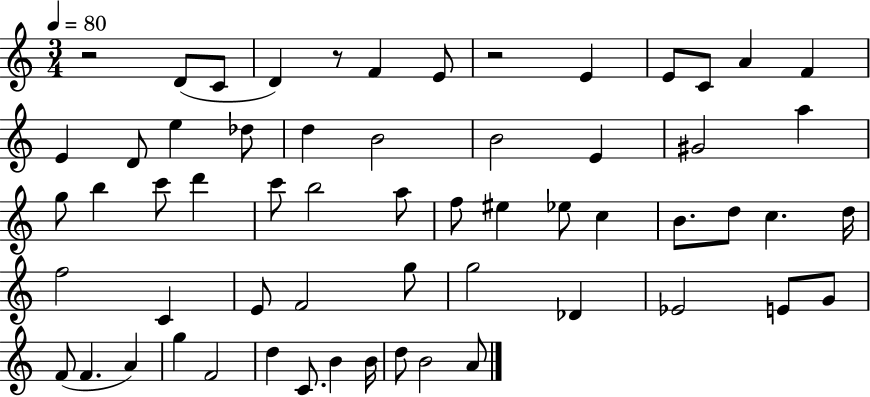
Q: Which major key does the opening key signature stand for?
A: C major